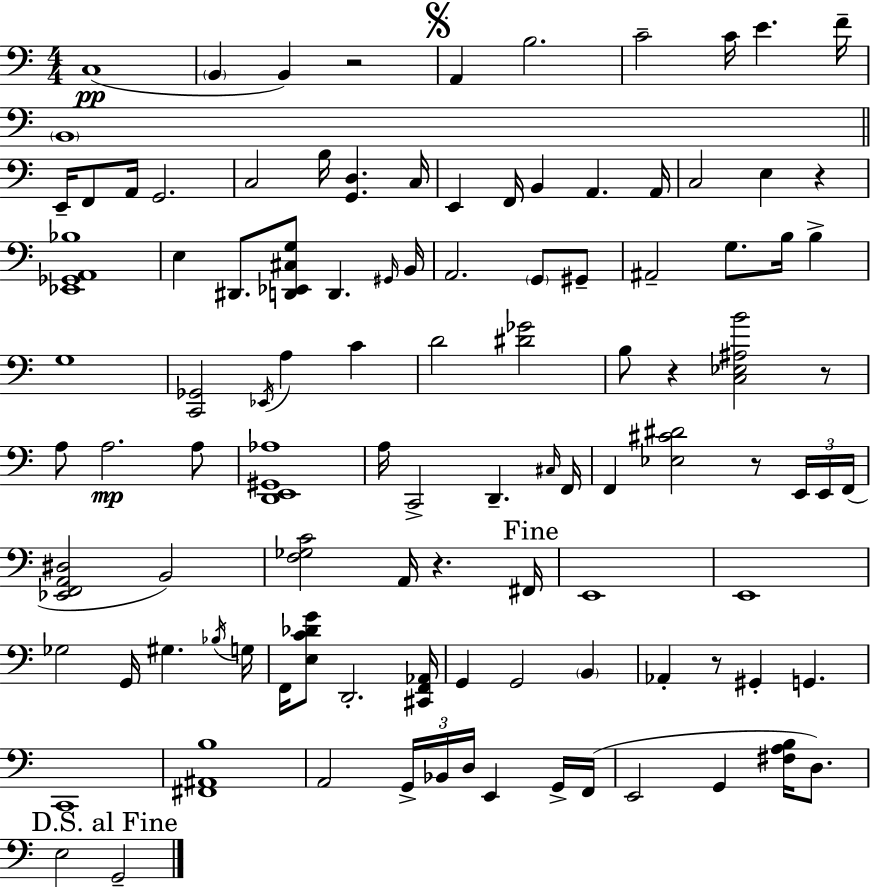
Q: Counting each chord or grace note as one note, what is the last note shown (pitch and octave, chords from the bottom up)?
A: G2